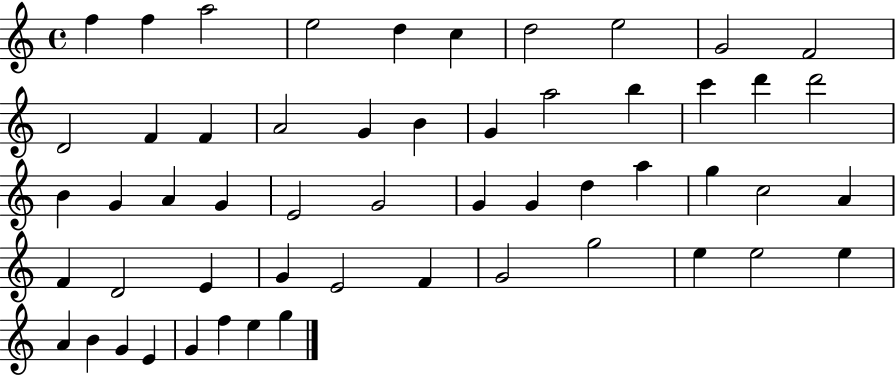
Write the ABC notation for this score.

X:1
T:
M:C
L:1/8
K:C
f2 f2 a4 | e4 d2 c2 | d4 e4 | G4 F4 |
D4 F2 F2 | A4 G2 B2 | G2 a4 b2 | c'2 d'2 d'4 |
B2 G2 A2 G2 | E4 G4 | G2 G2 d2 a2 | g2 c4 A2 |
F2 D4 E2 | G2 E4 F2 | G4 g4 | e2 e4 e2 |
A2 B2 G2 E2 | G2 f2 e2 g2 |]